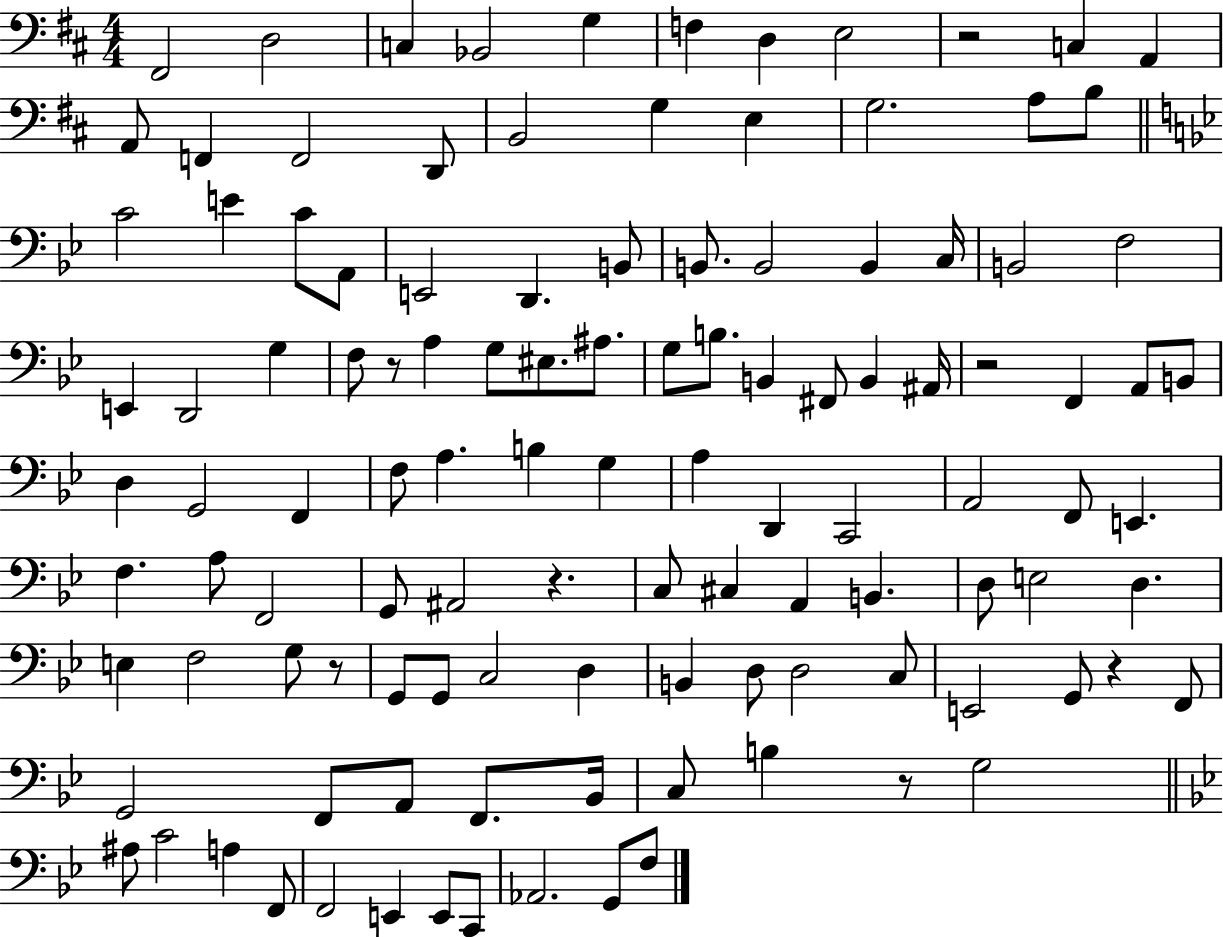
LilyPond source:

{
  \clef bass
  \numericTimeSignature
  \time 4/4
  \key d \major
  fis,2 d2 | c4 bes,2 g4 | f4 d4 e2 | r2 c4 a,4 | \break a,8 f,4 f,2 d,8 | b,2 g4 e4 | g2. a8 b8 | \bar "||" \break \key g \minor c'2 e'4 c'8 a,8 | e,2 d,4. b,8 | b,8. b,2 b,4 c16 | b,2 f2 | \break e,4 d,2 g4 | f8 r8 a4 g8 eis8. ais8. | g8 b8. b,4 fis,8 b,4 ais,16 | r2 f,4 a,8 b,8 | \break d4 g,2 f,4 | f8 a4. b4 g4 | a4 d,4 c,2 | a,2 f,8 e,4. | \break f4. a8 f,2 | g,8 ais,2 r4. | c8 cis4 a,4 b,4. | d8 e2 d4. | \break e4 f2 g8 r8 | g,8 g,8 c2 d4 | b,4 d8 d2 c8 | e,2 g,8 r4 f,8 | \break g,2 f,8 a,8 f,8. bes,16 | c8 b4 r8 g2 | \bar "||" \break \key bes \major ais8 c'2 a4 f,8 | f,2 e,4 e,8 c,8 | aes,2. g,8 f8 | \bar "|."
}